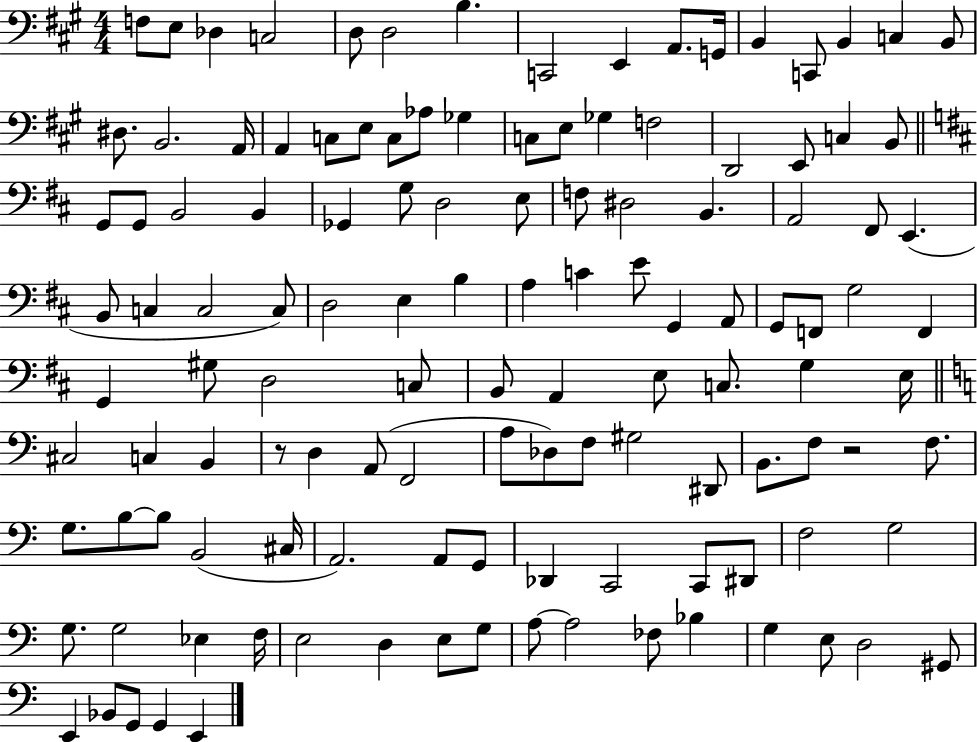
{
  \clef bass
  \numericTimeSignature
  \time 4/4
  \key a \major
  f8 e8 des4 c2 | d8 d2 b4. | c,2 e,4 a,8. g,16 | b,4 c,8 b,4 c4 b,8 | \break dis8. b,2. a,16 | a,4 c8 e8 c8 aes8 ges4 | c8 e8 ges4 f2 | d,2 e,8 c4 b,8 | \break \bar "||" \break \key d \major g,8 g,8 b,2 b,4 | ges,4 g8 d2 e8 | f8 dis2 b,4. | a,2 fis,8 e,4.( | \break b,8 c4 c2 c8) | d2 e4 b4 | a4 c'4 e'8 g,4 a,8 | g,8 f,8 g2 f,4 | \break g,4 gis8 d2 c8 | b,8 a,4 e8 c8. g4 e16 | \bar "||" \break \key a \minor cis2 c4 b,4 | r8 d4 a,8( f,2 | a8 des8) f8 gis2 dis,8 | b,8. f8 r2 f8. | \break g8. b8~ b8 b,2( cis16 | a,2.) a,8 g,8 | des,4 c,2 c,8 dis,8 | f2 g2 | \break g8. g2 ees4 f16 | e2 d4 e8 g8 | a8~ a2 fes8 bes4 | g4 e8 d2 gis,8 | \break e,4 bes,8 g,8 g,4 e,4 | \bar "|."
}